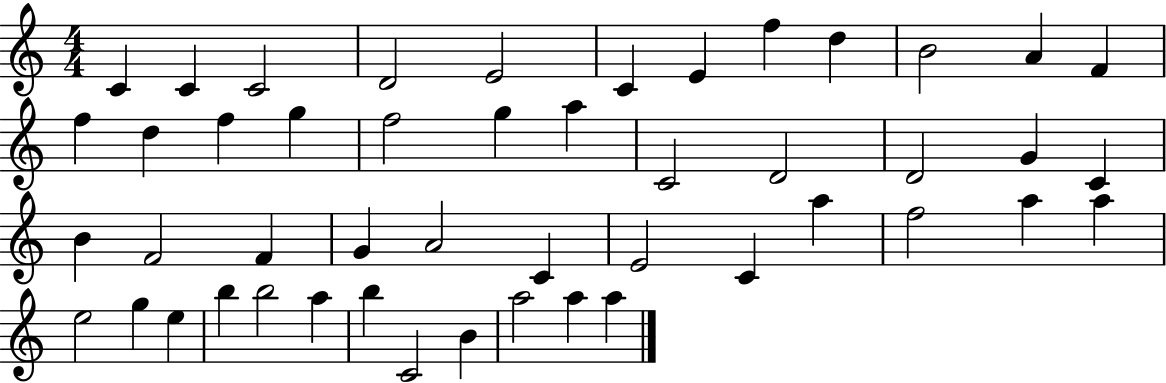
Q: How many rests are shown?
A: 0